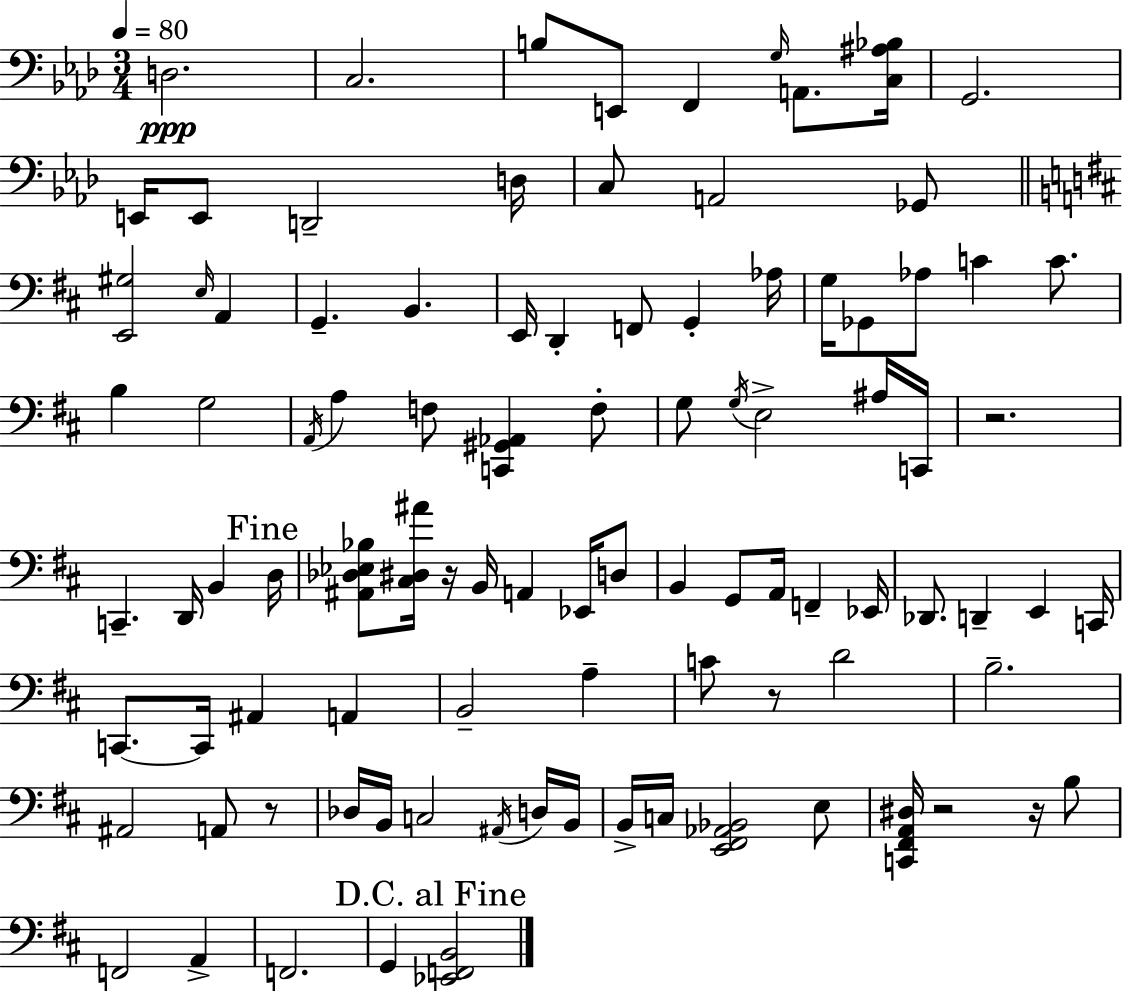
{
  \clef bass
  \numericTimeSignature
  \time 3/4
  \key f \minor
  \tempo 4 = 80
  d2.\ppp | c2. | b8 e,8 f,4 \grace { g16 } a,8. <c ais bes>16 | g,2. | \break e,16 e,8 d,2-- d16 | c8 a,2 ges,8 | \bar "||" \break \key b \minor <e, gis>2 \grace { e16 } a,4 | g,4.-- b,4. | e,16 d,4-. f,8 g,4-. aes16 | g16 ges,8 aes8 c'4 c'8. | \break b4 g2 | \acciaccatura { a,16 } a4 f8 <c, gis, aes,>4 f8-. | g8 \acciaccatura { g16 } e2-> ais16 c,16 | r2. | \break c,4.-- d,16 b,4 d16 | \once \override Score.RehearsalMark.break-visibility = #begin-of-line-invisible \once \override Score.RehearsalMark.self-alignment-X = #RIGHT \mark "Fine" <ais, des ees bes>8 <cis dis ais'>16 r16 b,16 a,4 ees,16 d8 | b,4 g,8 a,16 f,4-- ees,16 | des,8. d,4-- e,4 c,16 | \break c,8.~ c,16 ais,4 a,4 | b,2-- a4-- | c'8 r8 d'2 | b2.-- | \break ais,2 a,8 r8 | des16 b,16 c2 \acciaccatura { ais,16 } d16 b,16 | b,16-> c16 <e, fis, aes, bes,>2 e8 | <c, fis, a, dis>16 r2 r16 b8 | \break f,2 a,4-> | f,2. | g,4 <ees, f, b,>2 | \once \override Score.RehearsalMark.break-visibility = #begin-of-line-invisible \once \override Score.RehearsalMark.self-alignment-X = #RIGHT \mark "D.C. al Fine" \bar "|."
}